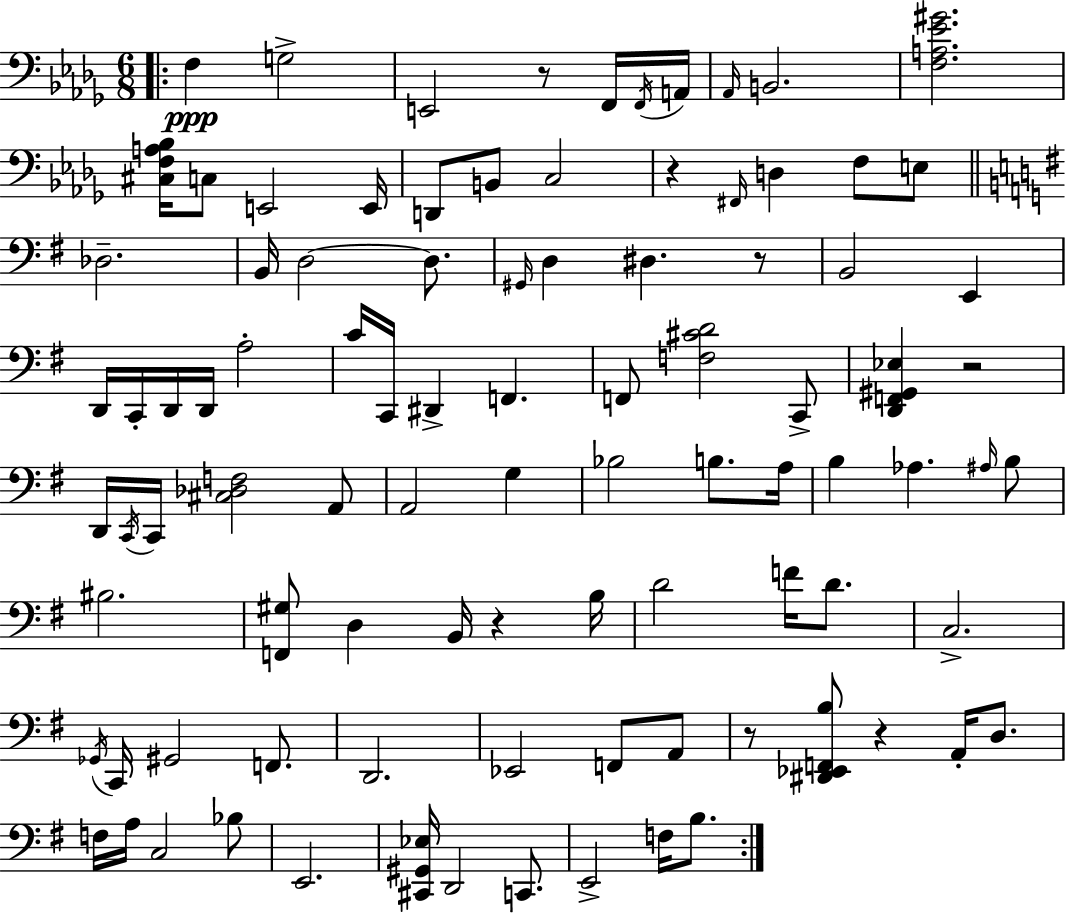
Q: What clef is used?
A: bass